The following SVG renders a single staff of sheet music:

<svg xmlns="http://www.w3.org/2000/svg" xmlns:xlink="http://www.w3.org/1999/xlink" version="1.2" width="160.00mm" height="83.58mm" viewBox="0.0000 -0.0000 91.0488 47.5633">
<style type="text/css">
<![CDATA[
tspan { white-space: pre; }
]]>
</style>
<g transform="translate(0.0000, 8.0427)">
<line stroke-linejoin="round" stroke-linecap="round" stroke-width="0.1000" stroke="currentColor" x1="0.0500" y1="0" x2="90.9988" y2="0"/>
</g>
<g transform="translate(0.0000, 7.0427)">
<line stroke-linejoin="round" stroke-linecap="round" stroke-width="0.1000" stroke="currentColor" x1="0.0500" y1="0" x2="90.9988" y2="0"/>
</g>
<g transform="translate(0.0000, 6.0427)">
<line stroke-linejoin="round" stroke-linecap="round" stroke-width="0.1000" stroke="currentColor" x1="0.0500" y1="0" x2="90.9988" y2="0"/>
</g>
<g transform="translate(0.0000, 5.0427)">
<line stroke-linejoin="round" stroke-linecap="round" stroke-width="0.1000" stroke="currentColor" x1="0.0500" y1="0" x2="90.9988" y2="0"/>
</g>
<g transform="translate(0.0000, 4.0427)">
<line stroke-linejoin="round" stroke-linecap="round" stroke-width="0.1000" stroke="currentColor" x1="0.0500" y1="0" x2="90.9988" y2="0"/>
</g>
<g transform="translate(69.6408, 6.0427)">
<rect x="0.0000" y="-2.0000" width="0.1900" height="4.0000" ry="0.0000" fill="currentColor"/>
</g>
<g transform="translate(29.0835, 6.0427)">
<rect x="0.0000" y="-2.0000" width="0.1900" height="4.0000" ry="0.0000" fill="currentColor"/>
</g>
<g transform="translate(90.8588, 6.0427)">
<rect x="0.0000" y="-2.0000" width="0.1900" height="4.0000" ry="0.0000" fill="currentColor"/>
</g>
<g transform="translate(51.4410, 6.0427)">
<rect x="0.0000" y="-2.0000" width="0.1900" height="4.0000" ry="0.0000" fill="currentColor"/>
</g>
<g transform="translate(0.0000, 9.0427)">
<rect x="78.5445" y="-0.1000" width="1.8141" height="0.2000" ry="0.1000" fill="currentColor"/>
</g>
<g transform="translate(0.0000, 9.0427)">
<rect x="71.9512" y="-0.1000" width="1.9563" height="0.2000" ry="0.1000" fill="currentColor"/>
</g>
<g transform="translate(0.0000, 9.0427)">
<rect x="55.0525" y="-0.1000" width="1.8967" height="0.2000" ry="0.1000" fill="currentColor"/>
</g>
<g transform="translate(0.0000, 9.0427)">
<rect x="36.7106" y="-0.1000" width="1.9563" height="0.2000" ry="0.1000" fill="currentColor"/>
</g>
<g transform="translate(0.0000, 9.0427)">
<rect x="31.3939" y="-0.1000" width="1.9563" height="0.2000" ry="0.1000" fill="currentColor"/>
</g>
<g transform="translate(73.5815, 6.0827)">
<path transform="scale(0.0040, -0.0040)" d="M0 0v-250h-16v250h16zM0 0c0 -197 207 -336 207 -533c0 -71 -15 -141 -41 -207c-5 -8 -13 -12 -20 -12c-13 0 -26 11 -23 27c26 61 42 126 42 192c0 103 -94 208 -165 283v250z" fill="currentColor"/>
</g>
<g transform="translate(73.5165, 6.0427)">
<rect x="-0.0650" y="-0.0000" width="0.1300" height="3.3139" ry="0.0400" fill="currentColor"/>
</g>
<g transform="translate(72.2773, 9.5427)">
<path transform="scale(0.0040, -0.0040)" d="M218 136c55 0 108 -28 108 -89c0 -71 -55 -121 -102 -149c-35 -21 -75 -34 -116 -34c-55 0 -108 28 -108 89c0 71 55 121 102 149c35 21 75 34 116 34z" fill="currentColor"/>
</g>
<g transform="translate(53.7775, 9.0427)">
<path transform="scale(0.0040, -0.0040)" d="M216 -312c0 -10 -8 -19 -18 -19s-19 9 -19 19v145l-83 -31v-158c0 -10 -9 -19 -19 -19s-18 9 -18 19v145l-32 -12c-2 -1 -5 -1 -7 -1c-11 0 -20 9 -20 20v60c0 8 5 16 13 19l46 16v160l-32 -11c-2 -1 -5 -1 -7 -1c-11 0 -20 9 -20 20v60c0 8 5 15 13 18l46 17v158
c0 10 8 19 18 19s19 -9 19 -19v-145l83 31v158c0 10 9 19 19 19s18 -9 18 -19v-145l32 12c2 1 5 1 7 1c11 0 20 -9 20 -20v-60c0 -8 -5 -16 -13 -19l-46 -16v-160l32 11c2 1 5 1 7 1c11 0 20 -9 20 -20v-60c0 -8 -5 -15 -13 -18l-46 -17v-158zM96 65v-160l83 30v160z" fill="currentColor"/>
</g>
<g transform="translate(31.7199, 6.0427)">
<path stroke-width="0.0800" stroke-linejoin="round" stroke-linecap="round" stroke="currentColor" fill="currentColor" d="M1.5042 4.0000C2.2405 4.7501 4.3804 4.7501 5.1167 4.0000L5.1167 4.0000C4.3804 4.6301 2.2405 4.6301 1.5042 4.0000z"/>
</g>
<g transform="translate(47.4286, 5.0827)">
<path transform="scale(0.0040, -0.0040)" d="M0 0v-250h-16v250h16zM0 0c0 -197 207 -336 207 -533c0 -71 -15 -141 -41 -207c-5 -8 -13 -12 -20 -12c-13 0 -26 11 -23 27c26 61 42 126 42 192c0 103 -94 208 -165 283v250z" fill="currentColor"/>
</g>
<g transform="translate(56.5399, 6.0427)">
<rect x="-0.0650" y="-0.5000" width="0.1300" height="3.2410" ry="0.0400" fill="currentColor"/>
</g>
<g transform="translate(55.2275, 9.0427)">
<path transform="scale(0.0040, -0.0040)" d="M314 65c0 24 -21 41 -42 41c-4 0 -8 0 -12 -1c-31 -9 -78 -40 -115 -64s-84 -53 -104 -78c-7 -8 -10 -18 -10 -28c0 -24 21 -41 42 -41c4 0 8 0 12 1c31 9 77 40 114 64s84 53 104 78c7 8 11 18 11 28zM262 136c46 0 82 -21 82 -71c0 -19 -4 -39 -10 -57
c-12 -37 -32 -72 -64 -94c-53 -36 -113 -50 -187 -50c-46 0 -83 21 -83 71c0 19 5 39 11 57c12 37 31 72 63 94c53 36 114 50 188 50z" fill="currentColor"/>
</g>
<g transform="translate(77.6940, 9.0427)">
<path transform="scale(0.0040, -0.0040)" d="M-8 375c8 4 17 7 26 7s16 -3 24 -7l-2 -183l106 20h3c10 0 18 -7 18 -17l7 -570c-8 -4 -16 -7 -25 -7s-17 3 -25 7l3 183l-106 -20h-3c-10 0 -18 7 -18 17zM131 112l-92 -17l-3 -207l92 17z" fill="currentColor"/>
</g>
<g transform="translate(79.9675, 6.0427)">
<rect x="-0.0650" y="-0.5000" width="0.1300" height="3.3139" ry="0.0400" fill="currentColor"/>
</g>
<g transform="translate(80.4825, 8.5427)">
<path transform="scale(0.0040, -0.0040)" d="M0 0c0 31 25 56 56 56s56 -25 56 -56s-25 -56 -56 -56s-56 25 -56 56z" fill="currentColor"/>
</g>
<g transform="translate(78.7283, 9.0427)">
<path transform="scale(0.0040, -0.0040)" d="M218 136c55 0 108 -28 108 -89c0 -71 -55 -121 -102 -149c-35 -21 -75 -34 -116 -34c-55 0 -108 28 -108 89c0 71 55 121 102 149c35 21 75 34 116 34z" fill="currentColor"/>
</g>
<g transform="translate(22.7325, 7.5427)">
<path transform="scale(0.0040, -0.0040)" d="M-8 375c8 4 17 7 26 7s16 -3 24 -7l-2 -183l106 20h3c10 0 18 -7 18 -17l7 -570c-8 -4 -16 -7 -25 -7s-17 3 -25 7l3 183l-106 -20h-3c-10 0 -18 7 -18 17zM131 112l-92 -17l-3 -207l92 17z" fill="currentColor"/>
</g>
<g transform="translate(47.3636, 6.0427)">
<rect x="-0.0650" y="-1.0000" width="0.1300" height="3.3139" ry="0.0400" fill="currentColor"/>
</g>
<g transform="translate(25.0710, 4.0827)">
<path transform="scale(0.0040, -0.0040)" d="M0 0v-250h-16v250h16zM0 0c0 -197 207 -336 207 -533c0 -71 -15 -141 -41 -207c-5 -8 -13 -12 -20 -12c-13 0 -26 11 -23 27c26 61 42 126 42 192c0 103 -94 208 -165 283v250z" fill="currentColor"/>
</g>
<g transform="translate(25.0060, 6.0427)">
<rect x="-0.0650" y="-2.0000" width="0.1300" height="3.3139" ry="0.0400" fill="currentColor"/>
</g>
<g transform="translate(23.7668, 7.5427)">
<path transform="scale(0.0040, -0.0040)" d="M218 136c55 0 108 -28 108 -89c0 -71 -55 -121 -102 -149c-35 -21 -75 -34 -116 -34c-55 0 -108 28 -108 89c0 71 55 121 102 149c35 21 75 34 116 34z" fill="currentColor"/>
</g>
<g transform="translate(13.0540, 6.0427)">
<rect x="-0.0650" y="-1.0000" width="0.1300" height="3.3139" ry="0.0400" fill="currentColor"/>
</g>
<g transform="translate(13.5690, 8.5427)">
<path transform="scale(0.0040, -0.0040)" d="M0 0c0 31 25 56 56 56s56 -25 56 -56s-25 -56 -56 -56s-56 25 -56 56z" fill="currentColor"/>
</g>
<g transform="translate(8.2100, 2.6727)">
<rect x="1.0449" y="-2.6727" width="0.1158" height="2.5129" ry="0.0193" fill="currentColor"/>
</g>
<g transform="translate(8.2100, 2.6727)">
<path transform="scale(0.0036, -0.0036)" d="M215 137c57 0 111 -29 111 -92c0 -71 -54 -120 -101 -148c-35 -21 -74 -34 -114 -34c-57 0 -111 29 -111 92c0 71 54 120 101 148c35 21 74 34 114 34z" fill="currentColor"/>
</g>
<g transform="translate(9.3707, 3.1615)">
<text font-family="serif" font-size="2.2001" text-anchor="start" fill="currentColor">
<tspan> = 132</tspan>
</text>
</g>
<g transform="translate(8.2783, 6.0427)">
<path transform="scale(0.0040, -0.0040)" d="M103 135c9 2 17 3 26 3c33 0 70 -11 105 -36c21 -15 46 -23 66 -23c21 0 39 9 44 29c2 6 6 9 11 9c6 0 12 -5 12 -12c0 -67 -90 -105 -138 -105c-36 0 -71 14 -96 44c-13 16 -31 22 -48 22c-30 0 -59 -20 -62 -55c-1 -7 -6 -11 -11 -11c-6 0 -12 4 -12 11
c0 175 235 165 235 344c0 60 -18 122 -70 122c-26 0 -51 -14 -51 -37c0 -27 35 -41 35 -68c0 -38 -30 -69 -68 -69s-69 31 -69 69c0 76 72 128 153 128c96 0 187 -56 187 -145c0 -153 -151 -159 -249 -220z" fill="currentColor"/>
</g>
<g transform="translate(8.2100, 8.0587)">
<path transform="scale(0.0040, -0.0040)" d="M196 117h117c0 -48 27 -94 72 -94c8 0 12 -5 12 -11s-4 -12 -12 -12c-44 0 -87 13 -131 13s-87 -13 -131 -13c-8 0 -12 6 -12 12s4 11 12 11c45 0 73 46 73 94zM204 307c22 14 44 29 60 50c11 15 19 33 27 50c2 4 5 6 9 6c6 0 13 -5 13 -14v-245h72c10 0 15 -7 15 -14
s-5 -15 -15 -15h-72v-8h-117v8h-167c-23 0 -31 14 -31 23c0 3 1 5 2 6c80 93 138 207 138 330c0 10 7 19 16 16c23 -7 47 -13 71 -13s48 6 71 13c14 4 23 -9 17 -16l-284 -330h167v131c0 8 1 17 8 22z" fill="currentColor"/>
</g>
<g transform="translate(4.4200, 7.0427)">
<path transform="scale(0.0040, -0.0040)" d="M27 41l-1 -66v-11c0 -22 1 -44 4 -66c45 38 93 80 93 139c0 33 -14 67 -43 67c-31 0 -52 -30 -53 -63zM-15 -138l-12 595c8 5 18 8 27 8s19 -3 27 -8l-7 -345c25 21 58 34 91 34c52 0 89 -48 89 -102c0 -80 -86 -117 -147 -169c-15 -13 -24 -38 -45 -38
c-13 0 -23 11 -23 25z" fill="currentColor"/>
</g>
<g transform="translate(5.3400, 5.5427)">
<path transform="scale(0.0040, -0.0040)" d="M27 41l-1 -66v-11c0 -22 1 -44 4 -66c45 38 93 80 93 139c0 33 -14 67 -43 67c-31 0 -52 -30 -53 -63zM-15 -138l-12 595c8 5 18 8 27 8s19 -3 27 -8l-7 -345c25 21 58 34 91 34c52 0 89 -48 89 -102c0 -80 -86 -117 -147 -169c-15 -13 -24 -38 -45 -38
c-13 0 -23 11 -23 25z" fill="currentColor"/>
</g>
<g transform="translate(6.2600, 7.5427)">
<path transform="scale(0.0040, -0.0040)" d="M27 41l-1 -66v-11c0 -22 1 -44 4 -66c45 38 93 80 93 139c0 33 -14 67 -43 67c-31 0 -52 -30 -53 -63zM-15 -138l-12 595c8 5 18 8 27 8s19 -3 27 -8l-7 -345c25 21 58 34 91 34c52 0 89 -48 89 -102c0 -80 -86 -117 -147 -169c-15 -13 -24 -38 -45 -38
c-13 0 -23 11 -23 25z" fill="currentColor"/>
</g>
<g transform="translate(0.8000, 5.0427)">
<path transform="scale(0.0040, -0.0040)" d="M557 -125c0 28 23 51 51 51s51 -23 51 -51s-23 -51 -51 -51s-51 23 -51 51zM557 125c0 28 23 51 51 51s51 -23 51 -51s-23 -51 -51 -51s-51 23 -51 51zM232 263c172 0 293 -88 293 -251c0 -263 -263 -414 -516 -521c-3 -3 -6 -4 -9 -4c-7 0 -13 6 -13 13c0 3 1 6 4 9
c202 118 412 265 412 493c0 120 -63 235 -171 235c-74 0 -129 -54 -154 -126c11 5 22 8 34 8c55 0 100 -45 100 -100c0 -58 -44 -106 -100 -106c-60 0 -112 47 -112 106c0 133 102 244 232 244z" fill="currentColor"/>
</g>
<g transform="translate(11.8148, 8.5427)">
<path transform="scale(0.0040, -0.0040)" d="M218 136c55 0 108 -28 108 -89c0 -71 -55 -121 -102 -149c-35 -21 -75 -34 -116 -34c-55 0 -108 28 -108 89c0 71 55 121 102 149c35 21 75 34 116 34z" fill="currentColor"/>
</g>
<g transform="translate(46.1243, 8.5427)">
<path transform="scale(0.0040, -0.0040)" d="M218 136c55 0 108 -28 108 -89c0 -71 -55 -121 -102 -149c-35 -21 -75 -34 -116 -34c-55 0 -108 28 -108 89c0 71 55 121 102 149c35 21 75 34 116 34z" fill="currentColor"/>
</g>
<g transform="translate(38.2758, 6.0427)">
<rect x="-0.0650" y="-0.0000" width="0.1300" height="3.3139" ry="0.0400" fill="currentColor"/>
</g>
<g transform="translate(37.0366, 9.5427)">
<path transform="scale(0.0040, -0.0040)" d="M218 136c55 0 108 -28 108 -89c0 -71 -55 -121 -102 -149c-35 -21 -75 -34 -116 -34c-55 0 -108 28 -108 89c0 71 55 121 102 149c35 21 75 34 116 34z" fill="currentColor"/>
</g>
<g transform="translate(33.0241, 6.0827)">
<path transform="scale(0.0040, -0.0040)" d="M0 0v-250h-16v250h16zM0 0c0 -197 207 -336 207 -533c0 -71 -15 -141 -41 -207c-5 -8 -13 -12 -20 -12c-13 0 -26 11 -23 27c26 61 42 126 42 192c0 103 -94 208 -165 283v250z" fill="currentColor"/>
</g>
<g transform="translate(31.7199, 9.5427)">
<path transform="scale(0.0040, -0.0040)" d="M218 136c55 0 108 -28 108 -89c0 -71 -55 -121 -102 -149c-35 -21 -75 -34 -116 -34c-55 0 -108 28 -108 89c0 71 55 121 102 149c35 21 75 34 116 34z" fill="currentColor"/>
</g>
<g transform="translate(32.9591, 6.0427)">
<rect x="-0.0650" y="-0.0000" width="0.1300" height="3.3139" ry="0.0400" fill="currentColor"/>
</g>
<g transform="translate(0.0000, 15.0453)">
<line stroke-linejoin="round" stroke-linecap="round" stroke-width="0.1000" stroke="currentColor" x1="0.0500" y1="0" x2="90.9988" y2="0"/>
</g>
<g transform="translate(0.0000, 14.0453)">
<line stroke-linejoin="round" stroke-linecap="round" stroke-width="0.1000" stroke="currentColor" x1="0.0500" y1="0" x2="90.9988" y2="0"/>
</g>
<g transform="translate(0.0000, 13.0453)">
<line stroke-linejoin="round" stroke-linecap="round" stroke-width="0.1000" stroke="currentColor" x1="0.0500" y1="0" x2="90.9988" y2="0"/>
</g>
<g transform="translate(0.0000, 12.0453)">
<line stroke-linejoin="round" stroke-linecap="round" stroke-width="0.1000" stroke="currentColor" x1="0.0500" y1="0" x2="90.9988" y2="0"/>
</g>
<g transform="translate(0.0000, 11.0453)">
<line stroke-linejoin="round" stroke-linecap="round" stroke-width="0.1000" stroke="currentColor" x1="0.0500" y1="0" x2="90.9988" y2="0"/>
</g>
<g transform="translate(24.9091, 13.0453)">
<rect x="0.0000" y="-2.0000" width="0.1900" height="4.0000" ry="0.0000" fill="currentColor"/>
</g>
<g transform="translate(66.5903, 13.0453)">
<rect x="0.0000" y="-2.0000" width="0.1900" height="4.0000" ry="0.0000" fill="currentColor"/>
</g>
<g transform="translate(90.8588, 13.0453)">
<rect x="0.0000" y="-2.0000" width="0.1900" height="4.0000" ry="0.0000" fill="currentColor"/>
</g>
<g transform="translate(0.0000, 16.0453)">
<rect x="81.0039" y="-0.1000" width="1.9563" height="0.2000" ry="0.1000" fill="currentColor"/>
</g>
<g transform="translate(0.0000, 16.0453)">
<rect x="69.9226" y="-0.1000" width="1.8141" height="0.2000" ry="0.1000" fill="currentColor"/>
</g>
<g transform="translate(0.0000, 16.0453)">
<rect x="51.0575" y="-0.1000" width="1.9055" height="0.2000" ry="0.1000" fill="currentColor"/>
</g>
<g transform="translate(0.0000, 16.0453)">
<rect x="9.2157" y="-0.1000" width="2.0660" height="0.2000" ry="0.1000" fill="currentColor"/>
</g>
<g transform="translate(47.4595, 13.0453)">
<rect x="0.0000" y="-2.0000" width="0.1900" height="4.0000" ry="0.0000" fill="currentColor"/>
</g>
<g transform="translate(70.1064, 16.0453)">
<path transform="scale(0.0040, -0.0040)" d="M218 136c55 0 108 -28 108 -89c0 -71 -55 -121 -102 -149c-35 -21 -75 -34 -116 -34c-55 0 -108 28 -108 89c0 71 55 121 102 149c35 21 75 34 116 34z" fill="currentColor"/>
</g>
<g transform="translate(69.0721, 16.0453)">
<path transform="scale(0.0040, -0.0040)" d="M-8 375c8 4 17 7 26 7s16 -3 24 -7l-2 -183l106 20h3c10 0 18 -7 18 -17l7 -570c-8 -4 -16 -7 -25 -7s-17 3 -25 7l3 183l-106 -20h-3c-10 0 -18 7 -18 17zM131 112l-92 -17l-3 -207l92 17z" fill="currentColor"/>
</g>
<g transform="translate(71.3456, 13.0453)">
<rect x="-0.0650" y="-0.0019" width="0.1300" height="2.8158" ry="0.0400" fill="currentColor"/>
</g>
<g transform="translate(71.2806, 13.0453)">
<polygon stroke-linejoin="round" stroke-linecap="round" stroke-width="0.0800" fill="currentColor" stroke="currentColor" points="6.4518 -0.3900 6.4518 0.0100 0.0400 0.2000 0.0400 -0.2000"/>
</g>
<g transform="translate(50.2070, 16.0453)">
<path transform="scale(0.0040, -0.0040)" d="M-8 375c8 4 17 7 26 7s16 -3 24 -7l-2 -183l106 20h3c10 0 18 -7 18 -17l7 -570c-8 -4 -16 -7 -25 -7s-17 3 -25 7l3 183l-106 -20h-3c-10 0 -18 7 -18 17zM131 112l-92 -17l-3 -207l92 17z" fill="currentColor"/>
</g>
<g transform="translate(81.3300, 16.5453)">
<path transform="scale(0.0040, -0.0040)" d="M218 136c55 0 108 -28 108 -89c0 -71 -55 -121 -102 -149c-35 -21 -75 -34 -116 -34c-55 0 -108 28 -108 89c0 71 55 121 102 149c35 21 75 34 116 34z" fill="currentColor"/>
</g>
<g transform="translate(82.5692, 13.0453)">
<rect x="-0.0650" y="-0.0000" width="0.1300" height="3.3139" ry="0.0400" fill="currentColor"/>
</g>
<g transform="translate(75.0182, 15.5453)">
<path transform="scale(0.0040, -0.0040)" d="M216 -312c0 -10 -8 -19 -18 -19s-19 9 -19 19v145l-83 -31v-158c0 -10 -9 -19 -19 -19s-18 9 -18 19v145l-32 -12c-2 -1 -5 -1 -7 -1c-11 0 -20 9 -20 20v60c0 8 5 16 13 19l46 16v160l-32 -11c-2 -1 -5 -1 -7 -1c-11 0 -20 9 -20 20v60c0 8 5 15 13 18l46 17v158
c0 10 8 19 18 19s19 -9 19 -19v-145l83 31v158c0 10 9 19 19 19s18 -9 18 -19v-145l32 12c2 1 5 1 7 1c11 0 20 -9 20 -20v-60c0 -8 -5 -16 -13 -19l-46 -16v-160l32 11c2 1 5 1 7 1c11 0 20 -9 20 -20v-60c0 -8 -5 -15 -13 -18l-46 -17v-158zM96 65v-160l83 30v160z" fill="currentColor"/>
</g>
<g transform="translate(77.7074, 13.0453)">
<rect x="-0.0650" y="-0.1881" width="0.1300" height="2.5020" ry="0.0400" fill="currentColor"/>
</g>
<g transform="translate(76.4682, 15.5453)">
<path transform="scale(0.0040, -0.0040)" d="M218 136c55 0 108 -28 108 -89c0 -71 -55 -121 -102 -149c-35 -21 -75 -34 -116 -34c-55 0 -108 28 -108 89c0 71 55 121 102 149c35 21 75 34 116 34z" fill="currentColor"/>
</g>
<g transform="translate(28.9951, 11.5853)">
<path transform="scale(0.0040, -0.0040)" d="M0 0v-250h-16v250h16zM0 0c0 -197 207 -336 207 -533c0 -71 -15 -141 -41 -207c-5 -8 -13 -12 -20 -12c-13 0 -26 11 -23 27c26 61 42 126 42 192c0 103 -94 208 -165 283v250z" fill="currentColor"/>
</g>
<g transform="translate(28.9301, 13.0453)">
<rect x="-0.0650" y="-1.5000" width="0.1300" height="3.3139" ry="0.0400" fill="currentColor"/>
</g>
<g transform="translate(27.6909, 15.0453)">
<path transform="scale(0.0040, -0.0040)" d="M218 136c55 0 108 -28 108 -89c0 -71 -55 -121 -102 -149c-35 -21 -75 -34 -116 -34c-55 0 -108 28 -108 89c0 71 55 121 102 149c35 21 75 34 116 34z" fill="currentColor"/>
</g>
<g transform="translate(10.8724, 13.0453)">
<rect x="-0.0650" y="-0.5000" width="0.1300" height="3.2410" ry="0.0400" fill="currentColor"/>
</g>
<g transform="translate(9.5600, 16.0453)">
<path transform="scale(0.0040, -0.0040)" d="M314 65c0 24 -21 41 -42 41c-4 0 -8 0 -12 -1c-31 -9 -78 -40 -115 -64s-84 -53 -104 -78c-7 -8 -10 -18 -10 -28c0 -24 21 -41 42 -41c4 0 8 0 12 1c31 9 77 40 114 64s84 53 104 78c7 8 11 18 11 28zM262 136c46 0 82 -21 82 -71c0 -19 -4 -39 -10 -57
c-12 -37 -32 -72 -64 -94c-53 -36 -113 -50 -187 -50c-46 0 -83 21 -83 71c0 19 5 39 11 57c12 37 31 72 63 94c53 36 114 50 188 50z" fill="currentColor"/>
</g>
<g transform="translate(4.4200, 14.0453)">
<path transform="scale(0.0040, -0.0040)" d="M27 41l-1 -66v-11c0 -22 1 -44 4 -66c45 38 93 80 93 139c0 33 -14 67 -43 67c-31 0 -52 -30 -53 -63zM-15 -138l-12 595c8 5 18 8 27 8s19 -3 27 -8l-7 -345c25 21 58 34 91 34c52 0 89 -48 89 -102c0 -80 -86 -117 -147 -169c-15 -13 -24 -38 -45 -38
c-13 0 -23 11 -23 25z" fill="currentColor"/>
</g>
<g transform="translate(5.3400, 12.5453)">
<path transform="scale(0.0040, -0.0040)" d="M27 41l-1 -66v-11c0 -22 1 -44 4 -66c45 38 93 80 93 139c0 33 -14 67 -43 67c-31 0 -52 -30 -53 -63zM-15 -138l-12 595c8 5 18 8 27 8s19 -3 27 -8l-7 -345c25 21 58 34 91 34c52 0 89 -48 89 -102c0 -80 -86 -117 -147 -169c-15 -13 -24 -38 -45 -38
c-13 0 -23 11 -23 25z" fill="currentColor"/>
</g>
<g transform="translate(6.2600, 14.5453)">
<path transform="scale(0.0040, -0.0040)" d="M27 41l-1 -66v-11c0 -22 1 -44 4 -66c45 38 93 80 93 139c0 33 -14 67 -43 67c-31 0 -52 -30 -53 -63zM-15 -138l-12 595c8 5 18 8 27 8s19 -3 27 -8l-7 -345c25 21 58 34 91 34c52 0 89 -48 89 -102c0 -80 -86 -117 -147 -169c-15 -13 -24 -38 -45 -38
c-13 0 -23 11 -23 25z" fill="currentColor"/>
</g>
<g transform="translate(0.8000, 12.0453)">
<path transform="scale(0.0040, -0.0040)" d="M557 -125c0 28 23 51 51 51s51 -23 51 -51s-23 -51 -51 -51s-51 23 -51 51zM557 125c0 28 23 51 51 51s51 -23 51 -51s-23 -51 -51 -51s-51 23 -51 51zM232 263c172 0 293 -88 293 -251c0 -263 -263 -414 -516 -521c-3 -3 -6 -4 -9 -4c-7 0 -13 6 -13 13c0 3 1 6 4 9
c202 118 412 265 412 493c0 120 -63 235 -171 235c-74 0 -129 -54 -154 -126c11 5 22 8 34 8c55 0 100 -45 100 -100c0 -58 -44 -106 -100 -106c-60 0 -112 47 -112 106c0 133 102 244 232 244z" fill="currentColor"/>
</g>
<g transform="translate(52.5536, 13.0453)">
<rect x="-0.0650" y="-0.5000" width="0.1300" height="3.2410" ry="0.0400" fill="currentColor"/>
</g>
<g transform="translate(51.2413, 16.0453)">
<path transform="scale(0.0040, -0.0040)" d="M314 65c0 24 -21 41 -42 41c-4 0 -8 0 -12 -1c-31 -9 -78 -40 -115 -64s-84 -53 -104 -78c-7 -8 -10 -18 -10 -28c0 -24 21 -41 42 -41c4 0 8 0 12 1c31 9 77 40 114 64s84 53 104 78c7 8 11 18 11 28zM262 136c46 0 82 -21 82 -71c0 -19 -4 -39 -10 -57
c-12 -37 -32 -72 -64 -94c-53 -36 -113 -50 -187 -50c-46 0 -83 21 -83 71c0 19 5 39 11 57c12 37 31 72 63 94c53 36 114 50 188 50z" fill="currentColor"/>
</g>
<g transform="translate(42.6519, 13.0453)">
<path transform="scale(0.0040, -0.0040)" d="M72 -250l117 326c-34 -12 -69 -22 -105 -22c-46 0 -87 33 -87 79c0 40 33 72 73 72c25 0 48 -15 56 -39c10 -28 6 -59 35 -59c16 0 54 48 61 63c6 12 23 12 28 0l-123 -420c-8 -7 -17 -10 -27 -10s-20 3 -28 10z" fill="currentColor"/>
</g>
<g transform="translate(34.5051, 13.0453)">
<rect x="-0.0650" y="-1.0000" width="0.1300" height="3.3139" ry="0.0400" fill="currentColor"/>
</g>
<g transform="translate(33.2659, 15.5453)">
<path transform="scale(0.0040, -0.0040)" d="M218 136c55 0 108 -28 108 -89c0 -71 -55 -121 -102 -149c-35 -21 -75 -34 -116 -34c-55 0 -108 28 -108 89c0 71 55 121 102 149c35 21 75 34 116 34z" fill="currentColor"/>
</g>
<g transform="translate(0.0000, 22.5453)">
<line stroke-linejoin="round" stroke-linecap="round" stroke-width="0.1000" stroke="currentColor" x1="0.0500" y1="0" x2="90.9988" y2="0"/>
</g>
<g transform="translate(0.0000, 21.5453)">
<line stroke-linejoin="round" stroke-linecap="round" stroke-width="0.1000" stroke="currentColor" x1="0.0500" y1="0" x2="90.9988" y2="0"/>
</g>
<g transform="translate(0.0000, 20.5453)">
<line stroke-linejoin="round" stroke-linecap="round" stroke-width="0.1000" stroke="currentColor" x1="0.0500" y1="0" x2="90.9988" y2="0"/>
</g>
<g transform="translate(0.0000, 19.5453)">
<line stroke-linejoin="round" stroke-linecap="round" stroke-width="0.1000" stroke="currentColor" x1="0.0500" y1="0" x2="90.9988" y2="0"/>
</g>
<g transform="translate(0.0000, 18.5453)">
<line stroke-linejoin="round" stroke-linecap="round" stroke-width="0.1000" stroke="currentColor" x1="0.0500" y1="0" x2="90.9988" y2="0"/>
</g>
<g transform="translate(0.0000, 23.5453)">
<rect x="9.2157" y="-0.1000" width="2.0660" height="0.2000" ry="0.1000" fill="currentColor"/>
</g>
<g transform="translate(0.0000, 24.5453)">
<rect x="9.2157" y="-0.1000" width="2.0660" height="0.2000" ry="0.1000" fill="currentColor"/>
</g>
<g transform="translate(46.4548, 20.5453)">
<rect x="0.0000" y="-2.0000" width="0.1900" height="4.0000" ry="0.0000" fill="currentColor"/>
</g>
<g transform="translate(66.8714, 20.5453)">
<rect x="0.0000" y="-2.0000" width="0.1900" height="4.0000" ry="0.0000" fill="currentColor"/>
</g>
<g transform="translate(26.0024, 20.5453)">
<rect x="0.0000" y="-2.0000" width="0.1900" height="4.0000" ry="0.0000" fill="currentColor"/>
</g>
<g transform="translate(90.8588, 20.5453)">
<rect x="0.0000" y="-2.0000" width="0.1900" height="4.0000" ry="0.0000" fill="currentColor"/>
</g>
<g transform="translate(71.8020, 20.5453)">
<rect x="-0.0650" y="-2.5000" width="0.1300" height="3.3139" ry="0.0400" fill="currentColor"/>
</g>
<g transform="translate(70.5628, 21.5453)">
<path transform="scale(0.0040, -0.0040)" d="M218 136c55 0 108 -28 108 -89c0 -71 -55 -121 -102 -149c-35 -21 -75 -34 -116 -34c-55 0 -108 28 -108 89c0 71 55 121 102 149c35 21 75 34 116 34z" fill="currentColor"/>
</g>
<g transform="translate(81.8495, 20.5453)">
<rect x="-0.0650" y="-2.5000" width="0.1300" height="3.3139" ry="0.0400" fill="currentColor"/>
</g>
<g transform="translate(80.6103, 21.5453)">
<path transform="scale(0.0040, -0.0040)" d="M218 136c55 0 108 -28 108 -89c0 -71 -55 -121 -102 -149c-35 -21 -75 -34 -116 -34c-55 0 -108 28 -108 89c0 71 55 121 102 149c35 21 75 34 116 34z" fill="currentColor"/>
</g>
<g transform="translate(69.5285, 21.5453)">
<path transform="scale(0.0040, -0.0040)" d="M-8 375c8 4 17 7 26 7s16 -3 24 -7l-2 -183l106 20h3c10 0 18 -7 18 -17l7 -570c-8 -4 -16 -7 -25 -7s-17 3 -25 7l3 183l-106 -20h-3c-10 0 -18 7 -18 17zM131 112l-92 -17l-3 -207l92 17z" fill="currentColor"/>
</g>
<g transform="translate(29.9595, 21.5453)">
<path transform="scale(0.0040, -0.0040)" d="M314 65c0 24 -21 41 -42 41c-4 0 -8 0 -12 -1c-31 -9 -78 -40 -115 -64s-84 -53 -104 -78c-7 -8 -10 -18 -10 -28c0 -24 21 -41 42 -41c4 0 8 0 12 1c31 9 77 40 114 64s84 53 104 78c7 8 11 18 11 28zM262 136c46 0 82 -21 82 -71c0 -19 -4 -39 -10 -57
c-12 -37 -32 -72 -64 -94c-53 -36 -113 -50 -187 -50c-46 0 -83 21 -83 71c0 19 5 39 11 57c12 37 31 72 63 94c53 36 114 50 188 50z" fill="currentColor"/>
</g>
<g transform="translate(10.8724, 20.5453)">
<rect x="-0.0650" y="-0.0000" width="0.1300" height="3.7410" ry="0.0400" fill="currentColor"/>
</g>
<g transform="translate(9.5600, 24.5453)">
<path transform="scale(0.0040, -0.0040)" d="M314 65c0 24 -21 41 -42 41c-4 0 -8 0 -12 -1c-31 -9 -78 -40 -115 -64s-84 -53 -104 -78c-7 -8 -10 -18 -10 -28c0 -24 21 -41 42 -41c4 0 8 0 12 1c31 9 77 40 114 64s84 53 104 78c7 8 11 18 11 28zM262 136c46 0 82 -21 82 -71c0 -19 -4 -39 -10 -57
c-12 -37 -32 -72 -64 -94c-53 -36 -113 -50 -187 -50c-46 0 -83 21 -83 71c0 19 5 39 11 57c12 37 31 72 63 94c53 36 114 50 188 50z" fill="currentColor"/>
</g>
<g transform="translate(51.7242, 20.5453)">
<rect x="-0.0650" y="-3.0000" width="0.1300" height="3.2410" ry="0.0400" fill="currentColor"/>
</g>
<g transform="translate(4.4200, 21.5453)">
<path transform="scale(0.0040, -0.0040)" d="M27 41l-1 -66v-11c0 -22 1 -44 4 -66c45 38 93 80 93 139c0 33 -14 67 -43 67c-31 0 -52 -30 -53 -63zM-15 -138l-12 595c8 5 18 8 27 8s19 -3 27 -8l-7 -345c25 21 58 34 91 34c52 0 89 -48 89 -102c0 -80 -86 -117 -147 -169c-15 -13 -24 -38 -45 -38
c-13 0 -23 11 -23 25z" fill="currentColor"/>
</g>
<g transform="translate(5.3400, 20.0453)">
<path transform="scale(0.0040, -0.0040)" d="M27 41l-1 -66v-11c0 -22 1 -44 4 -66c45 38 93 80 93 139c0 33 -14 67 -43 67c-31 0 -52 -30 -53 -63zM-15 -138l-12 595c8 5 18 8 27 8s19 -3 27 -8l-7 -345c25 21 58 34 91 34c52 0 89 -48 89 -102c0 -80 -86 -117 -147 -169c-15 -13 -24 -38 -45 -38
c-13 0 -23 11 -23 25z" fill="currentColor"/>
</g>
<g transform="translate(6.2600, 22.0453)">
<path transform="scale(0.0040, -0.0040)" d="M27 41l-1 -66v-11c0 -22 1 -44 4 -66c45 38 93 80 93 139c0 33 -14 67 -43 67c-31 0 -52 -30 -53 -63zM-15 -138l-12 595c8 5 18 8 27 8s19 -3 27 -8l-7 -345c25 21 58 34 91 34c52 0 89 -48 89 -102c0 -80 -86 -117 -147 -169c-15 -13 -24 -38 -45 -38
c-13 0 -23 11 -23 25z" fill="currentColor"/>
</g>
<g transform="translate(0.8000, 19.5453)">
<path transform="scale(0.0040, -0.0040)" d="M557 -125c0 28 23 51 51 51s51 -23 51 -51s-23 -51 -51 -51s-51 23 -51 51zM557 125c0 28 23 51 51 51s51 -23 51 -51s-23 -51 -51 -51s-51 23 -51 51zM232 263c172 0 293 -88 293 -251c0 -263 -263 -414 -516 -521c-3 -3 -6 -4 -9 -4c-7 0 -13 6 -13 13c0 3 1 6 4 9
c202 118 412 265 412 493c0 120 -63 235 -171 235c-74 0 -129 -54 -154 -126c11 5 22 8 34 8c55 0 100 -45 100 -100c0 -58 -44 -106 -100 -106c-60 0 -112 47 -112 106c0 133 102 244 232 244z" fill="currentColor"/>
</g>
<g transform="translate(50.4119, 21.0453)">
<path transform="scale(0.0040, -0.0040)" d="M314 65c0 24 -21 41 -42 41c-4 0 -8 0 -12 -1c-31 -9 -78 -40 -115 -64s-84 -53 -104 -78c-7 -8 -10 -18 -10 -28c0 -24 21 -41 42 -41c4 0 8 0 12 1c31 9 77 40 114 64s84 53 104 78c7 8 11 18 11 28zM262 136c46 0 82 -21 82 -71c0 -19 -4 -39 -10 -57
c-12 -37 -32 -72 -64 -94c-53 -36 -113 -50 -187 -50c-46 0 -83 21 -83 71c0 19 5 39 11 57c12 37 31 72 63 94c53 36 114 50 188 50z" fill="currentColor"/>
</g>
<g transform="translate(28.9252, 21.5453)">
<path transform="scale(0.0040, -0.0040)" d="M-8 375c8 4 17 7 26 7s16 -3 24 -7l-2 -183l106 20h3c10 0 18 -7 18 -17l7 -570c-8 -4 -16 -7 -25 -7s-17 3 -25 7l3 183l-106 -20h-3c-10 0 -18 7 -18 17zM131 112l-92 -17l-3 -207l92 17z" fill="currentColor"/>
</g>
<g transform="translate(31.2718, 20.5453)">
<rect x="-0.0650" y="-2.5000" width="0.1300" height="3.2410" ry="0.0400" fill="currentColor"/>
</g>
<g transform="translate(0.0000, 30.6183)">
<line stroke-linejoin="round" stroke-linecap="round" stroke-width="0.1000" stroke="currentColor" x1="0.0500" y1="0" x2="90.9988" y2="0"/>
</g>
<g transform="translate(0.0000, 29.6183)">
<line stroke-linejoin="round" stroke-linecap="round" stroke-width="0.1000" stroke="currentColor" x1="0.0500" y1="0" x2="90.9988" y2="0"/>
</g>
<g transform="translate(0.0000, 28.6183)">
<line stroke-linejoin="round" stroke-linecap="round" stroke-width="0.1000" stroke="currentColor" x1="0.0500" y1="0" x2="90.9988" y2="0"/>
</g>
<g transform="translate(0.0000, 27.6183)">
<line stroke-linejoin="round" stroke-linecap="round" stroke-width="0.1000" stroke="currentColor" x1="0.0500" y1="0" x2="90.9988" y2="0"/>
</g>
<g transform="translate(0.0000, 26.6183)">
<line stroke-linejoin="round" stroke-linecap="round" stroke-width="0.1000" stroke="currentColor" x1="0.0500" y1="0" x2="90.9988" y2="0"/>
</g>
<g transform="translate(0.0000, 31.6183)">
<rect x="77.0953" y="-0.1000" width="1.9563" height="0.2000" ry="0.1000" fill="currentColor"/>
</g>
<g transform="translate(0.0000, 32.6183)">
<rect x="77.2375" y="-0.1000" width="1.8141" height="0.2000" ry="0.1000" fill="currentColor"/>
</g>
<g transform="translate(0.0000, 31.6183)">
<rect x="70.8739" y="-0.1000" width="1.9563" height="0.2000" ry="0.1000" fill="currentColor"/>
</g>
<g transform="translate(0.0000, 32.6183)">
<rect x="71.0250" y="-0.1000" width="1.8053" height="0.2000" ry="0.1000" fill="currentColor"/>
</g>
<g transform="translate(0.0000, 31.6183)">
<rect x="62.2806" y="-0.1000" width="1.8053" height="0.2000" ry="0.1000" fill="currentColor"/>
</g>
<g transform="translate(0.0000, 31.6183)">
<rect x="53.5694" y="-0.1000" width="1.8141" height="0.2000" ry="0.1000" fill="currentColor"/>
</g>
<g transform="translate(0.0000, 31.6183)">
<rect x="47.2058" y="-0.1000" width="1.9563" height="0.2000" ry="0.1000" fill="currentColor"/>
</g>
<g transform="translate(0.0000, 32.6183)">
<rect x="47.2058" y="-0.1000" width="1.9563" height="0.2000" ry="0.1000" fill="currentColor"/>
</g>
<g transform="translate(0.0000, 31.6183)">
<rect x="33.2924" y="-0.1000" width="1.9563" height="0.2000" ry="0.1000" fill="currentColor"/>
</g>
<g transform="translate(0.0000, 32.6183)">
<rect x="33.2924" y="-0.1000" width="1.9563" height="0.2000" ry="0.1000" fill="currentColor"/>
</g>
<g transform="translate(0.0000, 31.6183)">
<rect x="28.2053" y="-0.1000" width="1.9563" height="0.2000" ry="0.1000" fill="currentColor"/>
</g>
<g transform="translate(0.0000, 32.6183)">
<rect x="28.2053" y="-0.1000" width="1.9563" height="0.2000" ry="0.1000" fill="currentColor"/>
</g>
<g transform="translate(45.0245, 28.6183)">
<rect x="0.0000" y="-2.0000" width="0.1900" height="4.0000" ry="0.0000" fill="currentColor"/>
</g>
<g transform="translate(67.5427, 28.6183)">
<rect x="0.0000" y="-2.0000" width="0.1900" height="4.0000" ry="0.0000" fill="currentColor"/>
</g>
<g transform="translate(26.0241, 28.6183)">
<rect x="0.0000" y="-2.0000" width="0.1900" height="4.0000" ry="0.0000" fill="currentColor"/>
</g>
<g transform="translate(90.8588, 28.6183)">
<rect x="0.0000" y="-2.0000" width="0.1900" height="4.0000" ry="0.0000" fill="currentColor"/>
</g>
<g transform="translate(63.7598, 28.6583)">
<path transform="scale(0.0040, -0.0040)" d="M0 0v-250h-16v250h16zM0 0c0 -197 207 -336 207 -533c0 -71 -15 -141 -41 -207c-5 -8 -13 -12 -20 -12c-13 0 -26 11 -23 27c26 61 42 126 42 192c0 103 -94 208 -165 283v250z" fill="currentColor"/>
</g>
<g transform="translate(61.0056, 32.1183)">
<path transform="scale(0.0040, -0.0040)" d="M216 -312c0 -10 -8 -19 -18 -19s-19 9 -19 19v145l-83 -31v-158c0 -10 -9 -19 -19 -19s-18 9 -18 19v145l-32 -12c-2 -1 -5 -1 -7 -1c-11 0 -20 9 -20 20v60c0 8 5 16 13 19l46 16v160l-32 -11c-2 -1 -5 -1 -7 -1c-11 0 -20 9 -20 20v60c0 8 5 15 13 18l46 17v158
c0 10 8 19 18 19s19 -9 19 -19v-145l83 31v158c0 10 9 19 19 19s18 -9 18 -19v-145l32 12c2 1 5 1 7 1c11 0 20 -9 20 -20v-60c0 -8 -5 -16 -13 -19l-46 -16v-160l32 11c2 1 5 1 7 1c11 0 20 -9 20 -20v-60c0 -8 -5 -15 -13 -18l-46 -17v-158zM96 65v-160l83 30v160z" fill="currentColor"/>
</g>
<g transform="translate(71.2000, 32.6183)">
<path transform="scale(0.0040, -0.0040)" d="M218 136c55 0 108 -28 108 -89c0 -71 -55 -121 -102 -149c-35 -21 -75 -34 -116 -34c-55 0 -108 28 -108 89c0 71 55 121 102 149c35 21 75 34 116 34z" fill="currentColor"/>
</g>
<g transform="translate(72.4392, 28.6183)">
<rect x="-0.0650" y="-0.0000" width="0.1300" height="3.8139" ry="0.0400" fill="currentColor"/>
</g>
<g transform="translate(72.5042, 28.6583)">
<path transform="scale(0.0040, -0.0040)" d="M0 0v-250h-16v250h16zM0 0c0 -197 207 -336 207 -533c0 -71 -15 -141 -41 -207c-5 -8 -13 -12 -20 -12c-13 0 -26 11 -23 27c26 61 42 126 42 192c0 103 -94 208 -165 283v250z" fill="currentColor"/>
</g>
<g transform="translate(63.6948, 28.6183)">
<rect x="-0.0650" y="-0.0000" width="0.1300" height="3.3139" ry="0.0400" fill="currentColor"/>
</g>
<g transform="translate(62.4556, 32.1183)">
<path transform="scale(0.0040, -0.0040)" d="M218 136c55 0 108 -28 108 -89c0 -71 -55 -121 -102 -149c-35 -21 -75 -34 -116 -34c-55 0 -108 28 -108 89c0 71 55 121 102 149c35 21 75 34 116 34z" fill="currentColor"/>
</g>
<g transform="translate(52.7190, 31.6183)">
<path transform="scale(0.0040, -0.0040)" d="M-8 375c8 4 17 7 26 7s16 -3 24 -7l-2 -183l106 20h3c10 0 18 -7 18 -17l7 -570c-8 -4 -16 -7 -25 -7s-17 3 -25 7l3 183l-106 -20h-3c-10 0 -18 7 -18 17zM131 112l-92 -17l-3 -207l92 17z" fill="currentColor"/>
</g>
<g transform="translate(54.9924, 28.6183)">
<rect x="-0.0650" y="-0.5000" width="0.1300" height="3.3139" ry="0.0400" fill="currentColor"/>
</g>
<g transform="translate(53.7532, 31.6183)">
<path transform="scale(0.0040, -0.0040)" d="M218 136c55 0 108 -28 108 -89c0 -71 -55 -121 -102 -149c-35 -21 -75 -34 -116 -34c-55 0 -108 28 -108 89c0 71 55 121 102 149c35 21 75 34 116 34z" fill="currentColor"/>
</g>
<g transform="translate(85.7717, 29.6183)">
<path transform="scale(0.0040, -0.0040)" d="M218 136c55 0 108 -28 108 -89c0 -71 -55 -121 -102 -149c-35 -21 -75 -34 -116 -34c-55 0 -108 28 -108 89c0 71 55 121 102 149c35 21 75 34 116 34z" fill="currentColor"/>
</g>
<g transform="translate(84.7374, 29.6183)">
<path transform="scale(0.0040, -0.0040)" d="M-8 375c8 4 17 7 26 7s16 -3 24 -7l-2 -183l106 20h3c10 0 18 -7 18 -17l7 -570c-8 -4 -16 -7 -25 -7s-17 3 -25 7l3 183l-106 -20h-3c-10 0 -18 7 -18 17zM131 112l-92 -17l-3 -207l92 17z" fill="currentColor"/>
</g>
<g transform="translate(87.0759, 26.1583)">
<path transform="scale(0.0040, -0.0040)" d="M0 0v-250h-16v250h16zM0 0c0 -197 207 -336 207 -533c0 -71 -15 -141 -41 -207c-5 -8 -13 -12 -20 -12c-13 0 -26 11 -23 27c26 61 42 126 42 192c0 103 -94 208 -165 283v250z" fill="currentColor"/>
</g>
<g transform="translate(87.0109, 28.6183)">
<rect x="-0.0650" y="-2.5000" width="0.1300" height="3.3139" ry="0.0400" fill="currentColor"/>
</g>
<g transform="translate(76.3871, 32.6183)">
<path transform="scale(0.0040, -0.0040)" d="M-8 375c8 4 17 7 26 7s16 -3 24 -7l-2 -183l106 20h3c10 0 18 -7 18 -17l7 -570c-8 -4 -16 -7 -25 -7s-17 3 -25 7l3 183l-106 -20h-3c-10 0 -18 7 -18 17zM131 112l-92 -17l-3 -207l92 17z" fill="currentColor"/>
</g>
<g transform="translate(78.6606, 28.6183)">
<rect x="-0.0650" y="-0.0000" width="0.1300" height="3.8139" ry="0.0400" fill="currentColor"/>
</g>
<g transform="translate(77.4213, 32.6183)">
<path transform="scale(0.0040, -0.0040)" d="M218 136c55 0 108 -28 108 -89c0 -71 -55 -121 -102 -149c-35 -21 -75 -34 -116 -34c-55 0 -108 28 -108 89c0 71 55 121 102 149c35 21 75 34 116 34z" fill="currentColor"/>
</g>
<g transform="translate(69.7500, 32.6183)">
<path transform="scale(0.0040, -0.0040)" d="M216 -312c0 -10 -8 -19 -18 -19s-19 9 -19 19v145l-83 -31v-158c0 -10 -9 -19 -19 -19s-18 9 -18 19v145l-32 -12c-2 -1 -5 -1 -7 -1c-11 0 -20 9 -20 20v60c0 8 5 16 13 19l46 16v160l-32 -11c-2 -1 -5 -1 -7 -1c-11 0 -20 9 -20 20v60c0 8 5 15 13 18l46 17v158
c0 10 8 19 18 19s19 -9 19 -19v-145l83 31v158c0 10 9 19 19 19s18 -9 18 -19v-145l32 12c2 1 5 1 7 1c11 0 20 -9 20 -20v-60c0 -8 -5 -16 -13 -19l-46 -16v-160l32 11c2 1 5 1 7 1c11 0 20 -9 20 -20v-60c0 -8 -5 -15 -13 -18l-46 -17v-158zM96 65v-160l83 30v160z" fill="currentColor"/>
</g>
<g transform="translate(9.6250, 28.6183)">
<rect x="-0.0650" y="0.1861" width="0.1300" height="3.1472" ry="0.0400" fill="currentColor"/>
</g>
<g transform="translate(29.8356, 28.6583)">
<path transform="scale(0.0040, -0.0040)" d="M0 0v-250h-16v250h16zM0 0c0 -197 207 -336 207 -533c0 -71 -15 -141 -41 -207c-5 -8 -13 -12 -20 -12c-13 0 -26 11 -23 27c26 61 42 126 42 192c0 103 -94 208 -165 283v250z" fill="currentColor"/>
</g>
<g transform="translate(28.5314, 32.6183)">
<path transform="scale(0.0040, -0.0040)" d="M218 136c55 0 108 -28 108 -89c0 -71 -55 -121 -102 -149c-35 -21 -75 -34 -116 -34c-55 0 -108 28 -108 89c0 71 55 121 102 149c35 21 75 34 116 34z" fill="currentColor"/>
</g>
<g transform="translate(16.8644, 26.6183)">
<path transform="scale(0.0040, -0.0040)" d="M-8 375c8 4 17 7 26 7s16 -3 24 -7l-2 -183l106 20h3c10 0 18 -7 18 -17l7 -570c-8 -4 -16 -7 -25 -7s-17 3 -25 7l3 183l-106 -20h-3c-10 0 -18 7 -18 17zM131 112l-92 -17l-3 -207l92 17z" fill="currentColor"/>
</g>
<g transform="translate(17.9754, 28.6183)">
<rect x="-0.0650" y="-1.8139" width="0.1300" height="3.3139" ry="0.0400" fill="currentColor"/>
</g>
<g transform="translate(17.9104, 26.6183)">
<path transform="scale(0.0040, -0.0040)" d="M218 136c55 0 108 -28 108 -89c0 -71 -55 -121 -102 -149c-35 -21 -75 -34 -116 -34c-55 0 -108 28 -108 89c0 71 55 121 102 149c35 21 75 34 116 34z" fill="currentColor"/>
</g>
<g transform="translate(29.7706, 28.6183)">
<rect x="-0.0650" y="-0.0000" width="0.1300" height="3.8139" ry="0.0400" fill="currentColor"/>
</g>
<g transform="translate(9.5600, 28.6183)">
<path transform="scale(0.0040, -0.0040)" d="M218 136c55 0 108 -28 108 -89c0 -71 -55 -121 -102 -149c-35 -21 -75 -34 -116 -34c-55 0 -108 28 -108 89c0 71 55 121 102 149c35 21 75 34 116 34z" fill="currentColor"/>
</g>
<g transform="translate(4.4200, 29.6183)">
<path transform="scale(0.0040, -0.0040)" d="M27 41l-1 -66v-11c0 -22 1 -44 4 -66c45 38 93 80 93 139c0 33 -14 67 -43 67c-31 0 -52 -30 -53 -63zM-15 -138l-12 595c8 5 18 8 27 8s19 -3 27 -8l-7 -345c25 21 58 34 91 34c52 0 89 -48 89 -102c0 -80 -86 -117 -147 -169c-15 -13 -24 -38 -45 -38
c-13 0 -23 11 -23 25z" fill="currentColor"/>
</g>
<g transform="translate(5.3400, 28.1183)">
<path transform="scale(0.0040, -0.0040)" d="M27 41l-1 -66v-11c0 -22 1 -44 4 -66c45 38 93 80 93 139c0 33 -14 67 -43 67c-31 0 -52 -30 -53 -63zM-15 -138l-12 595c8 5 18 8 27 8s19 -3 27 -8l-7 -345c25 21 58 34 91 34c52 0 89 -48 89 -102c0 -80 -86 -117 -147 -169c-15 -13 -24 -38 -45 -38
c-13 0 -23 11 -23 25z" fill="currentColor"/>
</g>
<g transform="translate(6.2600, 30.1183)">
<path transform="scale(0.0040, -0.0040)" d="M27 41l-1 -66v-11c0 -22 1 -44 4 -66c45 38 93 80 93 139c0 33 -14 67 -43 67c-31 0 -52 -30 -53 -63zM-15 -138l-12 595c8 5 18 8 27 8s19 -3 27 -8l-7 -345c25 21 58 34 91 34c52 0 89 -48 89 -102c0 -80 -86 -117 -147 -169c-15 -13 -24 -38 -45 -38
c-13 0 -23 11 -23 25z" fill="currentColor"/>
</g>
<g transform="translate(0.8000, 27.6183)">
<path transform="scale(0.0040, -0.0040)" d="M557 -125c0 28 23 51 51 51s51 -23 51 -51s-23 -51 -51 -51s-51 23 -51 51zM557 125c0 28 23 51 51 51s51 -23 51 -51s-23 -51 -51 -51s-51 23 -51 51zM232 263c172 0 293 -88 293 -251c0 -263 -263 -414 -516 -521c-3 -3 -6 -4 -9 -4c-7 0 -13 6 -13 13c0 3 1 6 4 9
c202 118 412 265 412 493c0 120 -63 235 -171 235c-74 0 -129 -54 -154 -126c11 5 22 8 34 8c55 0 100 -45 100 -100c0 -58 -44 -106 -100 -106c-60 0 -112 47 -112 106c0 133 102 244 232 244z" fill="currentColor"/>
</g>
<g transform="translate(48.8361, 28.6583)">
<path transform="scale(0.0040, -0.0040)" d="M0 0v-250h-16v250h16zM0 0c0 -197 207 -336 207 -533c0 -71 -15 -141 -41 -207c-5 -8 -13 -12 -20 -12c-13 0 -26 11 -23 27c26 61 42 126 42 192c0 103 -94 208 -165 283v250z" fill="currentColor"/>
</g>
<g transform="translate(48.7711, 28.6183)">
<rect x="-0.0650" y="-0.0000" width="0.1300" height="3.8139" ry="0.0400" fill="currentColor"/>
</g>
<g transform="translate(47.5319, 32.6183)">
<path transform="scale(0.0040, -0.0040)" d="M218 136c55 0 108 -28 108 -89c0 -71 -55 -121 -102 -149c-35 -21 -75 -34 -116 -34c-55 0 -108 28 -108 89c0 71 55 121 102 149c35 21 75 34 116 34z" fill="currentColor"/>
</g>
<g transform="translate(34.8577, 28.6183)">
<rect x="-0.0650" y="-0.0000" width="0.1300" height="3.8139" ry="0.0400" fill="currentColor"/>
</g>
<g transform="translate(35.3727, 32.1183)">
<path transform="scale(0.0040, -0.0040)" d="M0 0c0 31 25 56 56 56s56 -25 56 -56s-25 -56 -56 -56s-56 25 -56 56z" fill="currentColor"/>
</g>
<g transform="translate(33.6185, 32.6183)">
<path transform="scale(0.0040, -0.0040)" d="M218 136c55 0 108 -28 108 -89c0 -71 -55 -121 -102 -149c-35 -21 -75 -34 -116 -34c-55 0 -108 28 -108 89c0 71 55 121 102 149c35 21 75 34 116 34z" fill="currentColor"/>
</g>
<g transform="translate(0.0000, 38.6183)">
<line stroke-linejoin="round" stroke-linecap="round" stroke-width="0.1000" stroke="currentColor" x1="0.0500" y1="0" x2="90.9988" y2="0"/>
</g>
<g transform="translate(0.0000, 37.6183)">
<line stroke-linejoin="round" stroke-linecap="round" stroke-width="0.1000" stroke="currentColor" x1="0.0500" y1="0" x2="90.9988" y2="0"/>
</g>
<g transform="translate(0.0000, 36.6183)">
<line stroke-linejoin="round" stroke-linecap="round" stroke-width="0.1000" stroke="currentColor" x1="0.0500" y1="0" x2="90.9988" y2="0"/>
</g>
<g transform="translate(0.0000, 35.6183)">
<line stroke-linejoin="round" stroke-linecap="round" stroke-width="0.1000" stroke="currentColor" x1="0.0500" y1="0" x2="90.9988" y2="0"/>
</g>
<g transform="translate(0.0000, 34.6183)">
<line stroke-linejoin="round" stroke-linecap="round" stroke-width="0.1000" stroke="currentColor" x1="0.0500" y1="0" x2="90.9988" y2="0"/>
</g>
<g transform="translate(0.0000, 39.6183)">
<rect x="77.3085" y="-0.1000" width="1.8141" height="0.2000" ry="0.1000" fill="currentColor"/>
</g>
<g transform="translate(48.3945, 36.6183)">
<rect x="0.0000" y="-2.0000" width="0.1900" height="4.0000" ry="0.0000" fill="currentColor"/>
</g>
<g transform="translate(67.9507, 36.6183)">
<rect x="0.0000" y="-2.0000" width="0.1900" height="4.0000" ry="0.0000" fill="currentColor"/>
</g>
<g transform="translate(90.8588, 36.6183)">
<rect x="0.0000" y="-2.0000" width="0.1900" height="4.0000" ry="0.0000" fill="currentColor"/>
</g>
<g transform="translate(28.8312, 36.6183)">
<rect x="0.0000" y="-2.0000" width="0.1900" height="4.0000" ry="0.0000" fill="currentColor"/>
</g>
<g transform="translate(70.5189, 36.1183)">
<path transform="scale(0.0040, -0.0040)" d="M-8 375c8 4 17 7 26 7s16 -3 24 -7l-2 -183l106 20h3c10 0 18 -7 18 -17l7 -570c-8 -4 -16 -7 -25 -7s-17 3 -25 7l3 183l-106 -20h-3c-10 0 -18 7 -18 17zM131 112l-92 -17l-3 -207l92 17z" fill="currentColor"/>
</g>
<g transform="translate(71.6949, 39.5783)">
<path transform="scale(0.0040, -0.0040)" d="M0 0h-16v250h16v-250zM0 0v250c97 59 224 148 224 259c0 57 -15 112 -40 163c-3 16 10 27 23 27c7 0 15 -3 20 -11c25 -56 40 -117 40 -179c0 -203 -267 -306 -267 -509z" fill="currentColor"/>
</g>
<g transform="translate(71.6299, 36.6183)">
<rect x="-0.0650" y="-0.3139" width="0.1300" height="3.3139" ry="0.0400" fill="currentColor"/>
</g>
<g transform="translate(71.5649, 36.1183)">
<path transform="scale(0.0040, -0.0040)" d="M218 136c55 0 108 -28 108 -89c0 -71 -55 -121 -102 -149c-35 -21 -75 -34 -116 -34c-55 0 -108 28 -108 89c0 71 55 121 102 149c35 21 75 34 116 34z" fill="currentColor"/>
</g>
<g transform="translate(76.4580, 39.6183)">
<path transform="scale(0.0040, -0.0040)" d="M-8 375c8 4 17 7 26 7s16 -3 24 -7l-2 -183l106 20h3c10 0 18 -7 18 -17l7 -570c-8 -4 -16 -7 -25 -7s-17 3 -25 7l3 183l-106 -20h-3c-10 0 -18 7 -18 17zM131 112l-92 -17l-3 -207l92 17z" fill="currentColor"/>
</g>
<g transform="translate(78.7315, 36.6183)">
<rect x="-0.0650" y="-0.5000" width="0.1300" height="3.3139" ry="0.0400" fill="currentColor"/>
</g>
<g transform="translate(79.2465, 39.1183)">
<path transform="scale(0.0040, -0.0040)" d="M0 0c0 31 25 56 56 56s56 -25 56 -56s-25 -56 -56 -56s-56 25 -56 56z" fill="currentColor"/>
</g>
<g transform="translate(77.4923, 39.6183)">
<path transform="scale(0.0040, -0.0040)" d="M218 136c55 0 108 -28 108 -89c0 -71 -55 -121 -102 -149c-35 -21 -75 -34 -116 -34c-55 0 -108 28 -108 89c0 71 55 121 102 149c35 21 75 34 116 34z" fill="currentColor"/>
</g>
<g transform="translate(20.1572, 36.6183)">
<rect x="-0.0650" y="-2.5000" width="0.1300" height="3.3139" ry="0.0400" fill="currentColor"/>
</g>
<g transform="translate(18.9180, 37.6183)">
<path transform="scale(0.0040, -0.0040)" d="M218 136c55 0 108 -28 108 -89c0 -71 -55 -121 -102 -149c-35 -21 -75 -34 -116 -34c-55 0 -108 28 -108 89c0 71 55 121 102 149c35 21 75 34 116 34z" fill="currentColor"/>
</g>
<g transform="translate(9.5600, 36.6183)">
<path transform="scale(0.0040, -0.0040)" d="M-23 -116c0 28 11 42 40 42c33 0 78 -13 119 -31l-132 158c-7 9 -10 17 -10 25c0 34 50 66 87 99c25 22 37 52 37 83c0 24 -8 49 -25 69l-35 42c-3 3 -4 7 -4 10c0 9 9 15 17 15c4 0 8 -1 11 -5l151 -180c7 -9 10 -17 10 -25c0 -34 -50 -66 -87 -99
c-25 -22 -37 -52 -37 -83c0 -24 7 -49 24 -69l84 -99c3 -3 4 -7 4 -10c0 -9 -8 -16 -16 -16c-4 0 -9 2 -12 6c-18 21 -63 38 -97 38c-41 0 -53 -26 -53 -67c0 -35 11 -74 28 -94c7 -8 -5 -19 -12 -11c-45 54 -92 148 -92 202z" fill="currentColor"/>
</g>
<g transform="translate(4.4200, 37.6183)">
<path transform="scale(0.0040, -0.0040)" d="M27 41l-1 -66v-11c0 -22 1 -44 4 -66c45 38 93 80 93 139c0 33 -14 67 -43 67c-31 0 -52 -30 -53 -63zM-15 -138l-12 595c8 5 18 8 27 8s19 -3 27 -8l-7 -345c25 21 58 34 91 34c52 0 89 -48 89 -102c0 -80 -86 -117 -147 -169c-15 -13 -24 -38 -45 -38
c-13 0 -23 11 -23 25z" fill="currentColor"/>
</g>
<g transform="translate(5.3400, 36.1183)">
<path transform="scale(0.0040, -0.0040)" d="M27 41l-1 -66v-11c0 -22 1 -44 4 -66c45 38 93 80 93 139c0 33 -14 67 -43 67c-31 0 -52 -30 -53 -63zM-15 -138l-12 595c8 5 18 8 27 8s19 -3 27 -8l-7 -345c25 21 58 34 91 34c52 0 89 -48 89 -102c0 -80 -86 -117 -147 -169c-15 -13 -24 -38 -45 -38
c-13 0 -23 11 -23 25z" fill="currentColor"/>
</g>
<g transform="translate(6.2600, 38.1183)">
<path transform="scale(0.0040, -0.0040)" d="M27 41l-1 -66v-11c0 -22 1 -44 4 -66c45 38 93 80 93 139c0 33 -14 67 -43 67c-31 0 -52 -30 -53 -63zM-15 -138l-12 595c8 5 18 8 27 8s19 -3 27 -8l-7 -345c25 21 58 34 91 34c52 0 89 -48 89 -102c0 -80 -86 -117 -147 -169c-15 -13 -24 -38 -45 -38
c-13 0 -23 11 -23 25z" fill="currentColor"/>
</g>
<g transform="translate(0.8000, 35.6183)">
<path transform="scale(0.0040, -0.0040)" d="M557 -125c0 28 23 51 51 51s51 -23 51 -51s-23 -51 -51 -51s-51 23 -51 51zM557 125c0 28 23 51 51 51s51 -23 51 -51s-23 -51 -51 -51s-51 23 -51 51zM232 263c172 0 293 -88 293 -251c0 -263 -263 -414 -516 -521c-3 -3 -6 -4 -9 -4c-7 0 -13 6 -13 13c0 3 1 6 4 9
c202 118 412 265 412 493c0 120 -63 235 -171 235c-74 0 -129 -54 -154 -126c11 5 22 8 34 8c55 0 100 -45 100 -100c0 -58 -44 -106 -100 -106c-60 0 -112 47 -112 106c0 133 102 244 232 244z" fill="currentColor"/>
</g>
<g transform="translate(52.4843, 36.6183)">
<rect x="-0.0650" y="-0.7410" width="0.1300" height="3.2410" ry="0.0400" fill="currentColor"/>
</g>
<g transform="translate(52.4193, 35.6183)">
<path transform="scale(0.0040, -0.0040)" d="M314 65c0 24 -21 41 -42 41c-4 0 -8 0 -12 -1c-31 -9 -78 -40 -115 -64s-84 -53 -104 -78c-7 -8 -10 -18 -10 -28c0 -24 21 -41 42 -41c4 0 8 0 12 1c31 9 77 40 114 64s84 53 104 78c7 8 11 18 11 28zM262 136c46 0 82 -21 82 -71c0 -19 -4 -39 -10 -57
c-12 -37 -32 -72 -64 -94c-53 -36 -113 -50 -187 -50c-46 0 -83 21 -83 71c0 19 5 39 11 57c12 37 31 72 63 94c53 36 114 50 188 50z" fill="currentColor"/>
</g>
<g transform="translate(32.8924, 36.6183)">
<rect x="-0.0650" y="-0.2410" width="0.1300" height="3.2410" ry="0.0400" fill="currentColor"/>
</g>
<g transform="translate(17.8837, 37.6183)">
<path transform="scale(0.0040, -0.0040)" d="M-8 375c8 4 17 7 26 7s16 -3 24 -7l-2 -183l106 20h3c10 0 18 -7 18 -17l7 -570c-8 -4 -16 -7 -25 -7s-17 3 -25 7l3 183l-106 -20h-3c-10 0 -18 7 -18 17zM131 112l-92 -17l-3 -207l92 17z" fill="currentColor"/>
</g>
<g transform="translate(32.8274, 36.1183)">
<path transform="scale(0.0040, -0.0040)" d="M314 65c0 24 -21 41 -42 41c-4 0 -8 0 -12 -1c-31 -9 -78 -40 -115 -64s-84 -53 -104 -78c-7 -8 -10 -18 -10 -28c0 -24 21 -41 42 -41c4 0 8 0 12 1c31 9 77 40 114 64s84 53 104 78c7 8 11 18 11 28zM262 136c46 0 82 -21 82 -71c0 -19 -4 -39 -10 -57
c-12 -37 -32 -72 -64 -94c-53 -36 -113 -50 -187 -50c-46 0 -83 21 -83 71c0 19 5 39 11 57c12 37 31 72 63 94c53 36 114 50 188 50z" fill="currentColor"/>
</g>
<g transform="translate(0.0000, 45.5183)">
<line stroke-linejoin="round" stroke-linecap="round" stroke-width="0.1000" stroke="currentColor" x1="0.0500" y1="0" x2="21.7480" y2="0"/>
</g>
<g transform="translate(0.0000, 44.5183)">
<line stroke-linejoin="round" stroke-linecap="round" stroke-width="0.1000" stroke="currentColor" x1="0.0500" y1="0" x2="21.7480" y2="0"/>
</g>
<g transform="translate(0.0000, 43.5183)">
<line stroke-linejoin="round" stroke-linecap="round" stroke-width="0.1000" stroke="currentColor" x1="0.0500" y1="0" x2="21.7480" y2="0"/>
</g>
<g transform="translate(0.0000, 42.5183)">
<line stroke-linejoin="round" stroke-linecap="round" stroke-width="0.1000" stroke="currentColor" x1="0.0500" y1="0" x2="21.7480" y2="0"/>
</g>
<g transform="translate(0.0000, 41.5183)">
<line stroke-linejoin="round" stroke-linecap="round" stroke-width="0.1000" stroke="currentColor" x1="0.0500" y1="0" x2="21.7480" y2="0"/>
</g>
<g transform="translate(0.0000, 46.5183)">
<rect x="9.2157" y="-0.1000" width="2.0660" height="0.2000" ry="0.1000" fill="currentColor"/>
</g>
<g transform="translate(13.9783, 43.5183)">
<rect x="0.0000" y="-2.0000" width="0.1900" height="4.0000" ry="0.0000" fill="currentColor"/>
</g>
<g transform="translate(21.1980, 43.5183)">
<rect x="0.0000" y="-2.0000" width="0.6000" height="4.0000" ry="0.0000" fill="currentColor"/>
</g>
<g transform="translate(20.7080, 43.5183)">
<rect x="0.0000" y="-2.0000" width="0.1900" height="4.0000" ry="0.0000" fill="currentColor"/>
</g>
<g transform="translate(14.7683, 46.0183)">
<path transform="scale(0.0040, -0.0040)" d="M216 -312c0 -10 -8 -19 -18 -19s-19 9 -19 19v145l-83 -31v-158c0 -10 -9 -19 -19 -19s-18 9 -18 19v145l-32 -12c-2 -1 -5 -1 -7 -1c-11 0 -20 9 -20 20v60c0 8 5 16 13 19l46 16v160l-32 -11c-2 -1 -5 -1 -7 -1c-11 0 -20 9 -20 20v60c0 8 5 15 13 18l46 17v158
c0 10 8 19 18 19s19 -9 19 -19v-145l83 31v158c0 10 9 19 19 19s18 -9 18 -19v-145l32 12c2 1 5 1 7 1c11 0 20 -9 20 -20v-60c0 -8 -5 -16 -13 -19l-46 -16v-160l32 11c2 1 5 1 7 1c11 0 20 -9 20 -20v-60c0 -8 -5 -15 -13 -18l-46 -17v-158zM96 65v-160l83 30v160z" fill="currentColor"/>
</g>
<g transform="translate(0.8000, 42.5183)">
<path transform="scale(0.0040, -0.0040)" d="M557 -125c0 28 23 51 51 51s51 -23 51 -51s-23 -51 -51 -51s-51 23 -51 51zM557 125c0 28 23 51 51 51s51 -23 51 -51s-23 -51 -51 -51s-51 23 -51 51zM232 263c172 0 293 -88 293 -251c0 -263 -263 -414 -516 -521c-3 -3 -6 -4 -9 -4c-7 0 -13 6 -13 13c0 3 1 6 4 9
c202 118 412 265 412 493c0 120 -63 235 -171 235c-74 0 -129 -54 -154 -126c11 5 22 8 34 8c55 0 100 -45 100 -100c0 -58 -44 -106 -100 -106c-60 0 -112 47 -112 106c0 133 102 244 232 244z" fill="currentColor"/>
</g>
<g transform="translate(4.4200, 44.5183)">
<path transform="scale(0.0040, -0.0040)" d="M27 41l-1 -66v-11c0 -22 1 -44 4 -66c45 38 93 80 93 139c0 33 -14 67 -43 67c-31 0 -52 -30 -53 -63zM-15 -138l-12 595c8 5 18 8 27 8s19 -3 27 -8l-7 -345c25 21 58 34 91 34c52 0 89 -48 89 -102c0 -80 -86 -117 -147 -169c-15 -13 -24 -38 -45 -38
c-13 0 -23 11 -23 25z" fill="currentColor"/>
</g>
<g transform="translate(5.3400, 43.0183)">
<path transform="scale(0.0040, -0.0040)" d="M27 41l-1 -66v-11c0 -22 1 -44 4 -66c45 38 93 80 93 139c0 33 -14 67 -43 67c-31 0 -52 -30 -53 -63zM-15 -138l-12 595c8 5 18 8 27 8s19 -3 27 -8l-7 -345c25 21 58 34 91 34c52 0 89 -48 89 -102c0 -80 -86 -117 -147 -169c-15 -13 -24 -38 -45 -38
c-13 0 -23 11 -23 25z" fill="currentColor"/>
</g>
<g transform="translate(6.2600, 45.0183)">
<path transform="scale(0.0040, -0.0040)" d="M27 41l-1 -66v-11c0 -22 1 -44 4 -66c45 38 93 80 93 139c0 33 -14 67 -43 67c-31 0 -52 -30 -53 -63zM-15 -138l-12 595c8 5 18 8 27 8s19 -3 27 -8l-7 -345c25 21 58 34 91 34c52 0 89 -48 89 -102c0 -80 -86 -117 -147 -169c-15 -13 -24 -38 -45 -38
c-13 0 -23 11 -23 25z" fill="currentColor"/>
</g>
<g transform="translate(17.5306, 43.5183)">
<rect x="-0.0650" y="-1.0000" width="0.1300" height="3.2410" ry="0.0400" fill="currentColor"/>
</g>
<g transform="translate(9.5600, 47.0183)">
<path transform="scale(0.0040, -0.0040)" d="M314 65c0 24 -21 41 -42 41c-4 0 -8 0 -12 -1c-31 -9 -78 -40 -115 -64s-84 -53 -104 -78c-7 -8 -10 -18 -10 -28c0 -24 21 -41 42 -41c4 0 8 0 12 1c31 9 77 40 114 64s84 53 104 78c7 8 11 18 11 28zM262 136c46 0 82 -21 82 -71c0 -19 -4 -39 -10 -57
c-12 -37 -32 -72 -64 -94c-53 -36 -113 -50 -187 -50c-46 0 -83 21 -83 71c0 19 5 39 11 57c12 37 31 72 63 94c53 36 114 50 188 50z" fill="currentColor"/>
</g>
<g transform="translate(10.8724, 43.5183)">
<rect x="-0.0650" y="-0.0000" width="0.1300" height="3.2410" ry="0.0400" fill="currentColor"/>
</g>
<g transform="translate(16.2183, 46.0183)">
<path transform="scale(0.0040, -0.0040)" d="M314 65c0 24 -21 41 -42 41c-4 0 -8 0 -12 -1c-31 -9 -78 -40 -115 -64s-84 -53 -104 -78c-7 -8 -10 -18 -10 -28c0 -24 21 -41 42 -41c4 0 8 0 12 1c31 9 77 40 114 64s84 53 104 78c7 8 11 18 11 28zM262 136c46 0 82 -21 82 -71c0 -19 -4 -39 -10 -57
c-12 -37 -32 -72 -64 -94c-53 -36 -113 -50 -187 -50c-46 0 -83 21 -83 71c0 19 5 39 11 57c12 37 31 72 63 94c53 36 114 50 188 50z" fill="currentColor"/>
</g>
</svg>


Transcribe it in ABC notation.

X:1
T:
M:2/4
L:1/8
Q:1/4=132
K:Eb clef=bass
F,,3 =A,, | D,,- D,,2 F,, | ^E,,4 | D,, =E,,3 |
E,,4 | G,, F,,2 z | =E,,4 | =E,, ^F,, D,,2 |
C,,4 | =B,,4 | C,4 | =B,,2 =B,,2 |
D,2 =A,2 | C,, C,,3 | C,, =E,,2 ^D,, | ^C,, =C,,2 =B,, |
z2 =B,,2 | E,4 | F,4 | =E, =E,,3 |
D,,4 | ^F,,4 |]